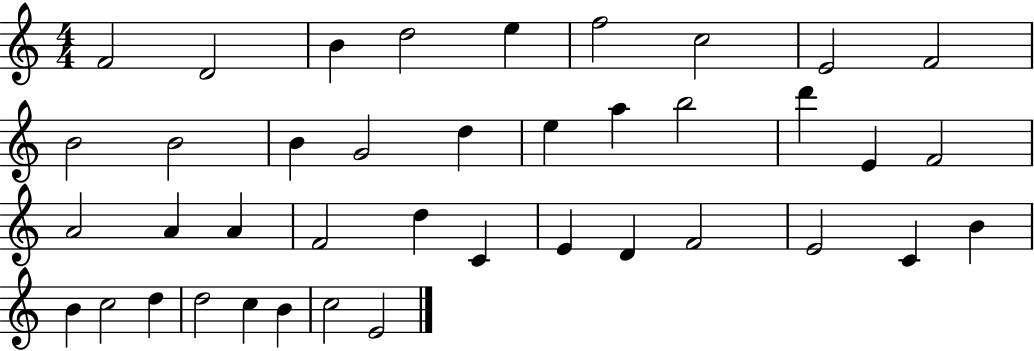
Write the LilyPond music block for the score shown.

{
  \clef treble
  \numericTimeSignature
  \time 4/4
  \key c \major
  f'2 d'2 | b'4 d''2 e''4 | f''2 c''2 | e'2 f'2 | \break b'2 b'2 | b'4 g'2 d''4 | e''4 a''4 b''2 | d'''4 e'4 f'2 | \break a'2 a'4 a'4 | f'2 d''4 c'4 | e'4 d'4 f'2 | e'2 c'4 b'4 | \break b'4 c''2 d''4 | d''2 c''4 b'4 | c''2 e'2 | \bar "|."
}